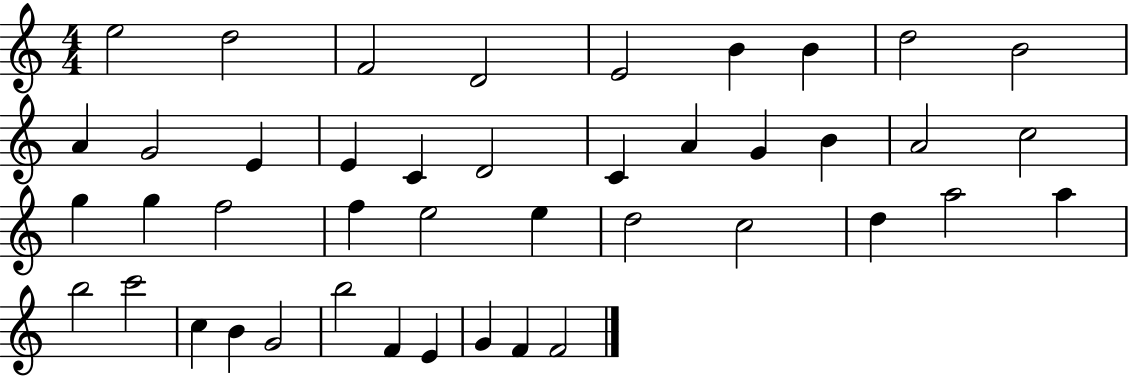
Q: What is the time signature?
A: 4/4